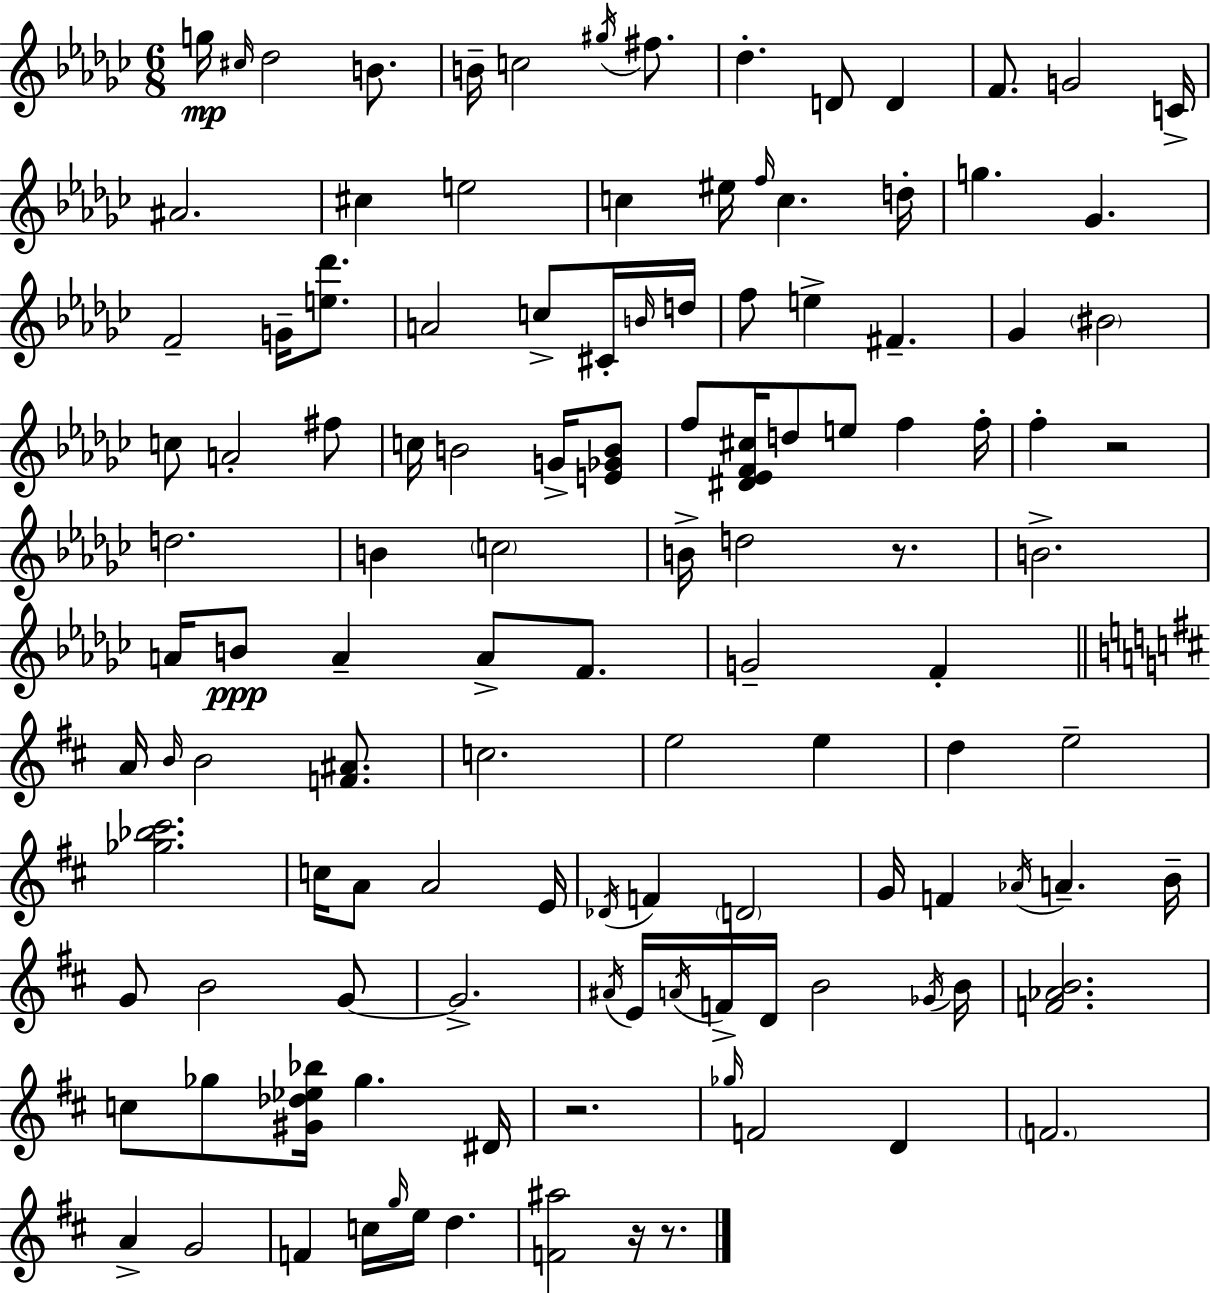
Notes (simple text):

G5/s {C#5/s} Db5/h B4/e. B4/s C5/h {G#5/s} F#5/e. Db5/q. D4/e D4/q F4/e. G4/h C4/s A#4/h. C#5/q E5/h C5/q E#5/s {F5/s} C5/q. D5/s G5/q. Gb4/q. F4/h G4/s [E5,Db6]/e. A4/h C5/e C#4/s {B4/s} D5/s F5/e E5/q F#4/q. Gb4/q B#4/h C5/e A4/h F#5/e C5/s B4/h G4/s [E4,Gb4,B4]/e F5/e [D#4,Eb4,F4,C#5]/s D5/e E5/e F5/q F5/s F5/q R/h D5/h. B4/q C5/h B4/s D5/h R/e. B4/h. A4/s B4/e A4/q A4/e F4/e. G4/h F4/q A4/s {B4/s} B4/h [F4,A#4]/e. C5/h. E5/h E5/q D5/q E5/h [Gb5,Bb5,C#6]/h. C5/s A4/e A4/h E4/s {Db4/s} F4/q D4/h G4/s F4/q {Ab4/s} A4/q. B4/s G4/e B4/h G4/e G4/h. {A#4/s} E4/s {A4/s} F4/s D4/s B4/h {Gb4/s} B4/s [F4,Ab4,B4]/h. C5/e Gb5/e [G#4,Db5,Eb5,Bb5]/s Gb5/q. D#4/s R/h. {Gb5/s} F4/h D4/q F4/h. A4/q G4/h F4/q C5/s {G5/s} E5/s D5/q. [F4,A#5]/h R/s R/e.